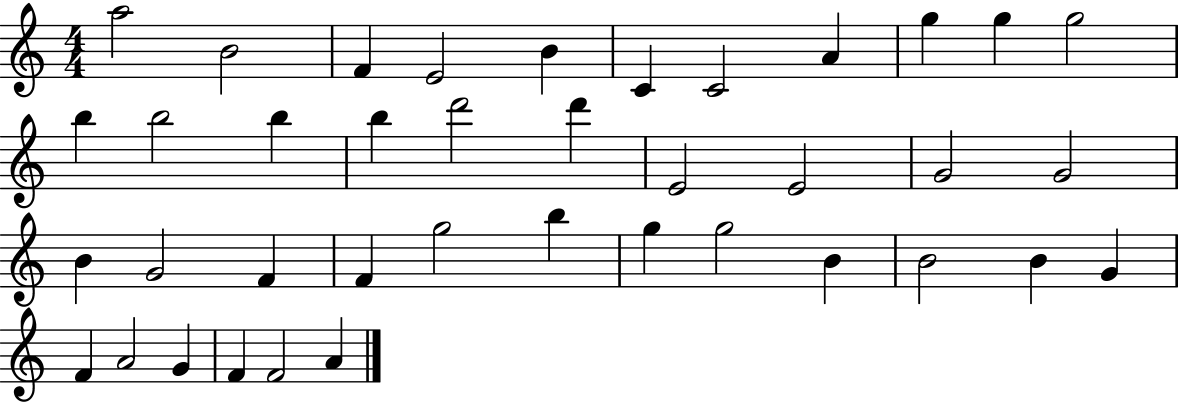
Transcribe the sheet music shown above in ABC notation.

X:1
T:
M:4/4
L:1/8
K:C
a4 B4 | F2 E4 B2 | C2 C4 A2 | g2 g2 g4 |
b2 b4 b2 | b2 d'4 d'2 | E4 E4 | G4 G4 |
B2 G4 F2 | F2 g4 b2 | g2 g4 B2 | B4 B2 G2 |
F2 A4 G2 | F2 F4 A2 |]